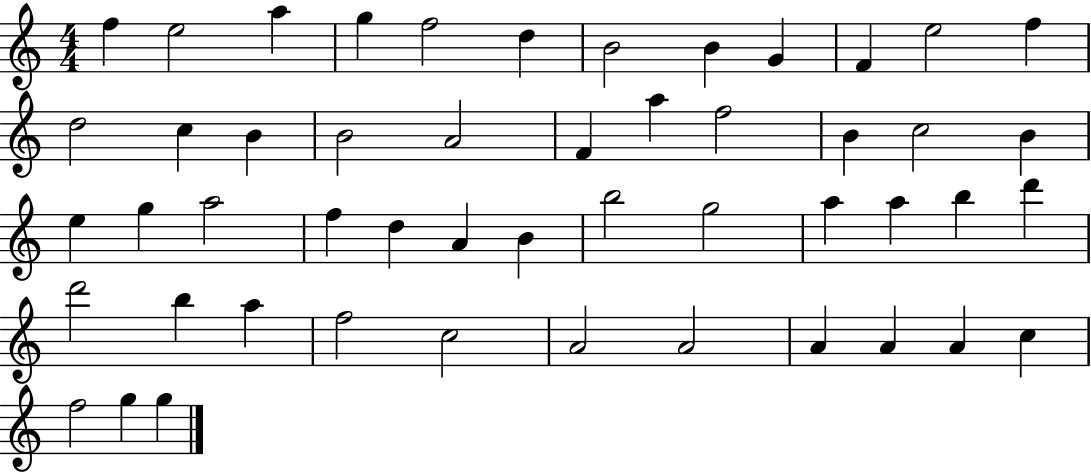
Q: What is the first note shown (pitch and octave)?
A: F5